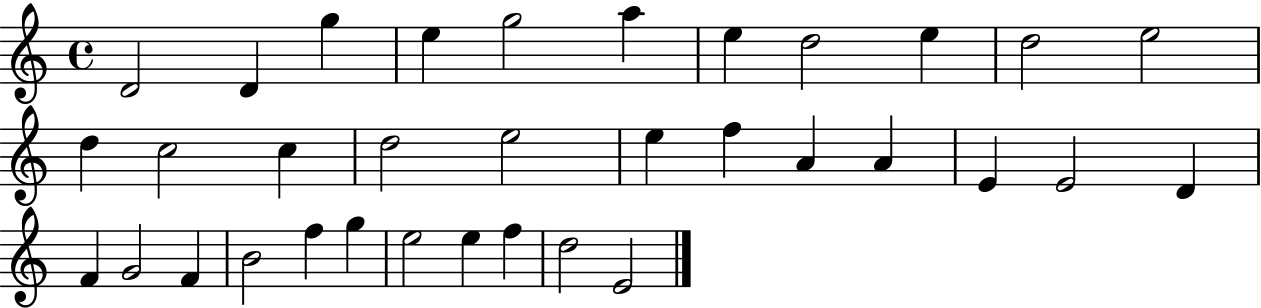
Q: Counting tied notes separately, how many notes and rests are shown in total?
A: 34